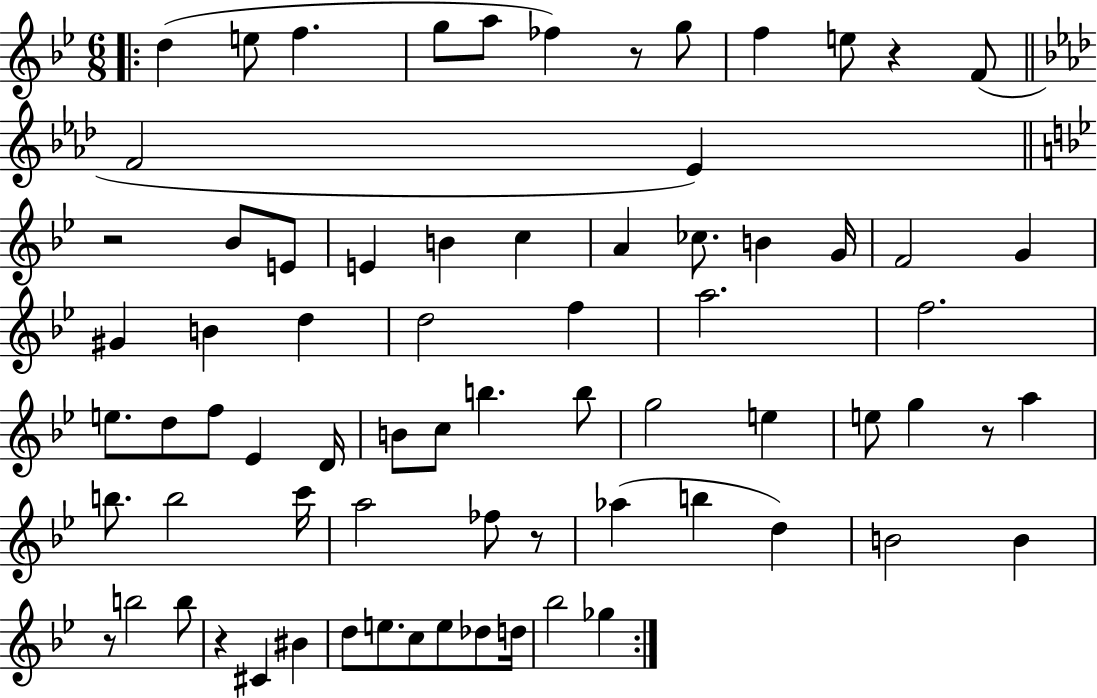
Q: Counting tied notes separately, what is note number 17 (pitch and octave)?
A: C5